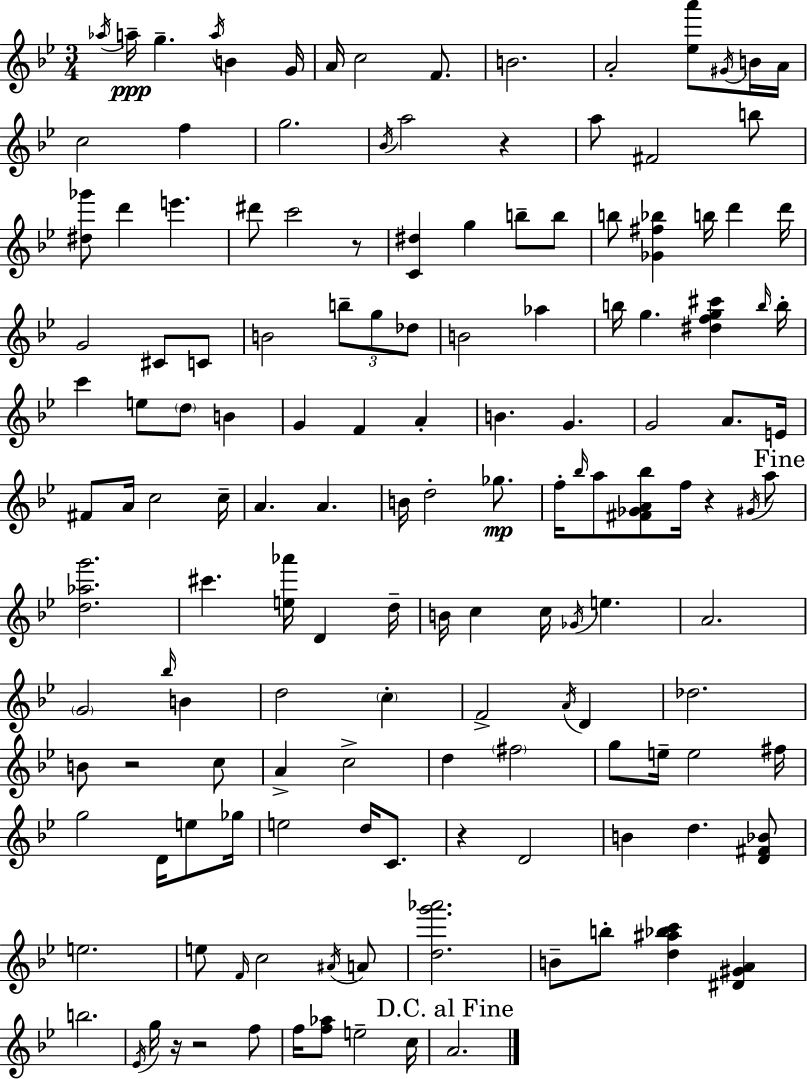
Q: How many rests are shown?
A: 7